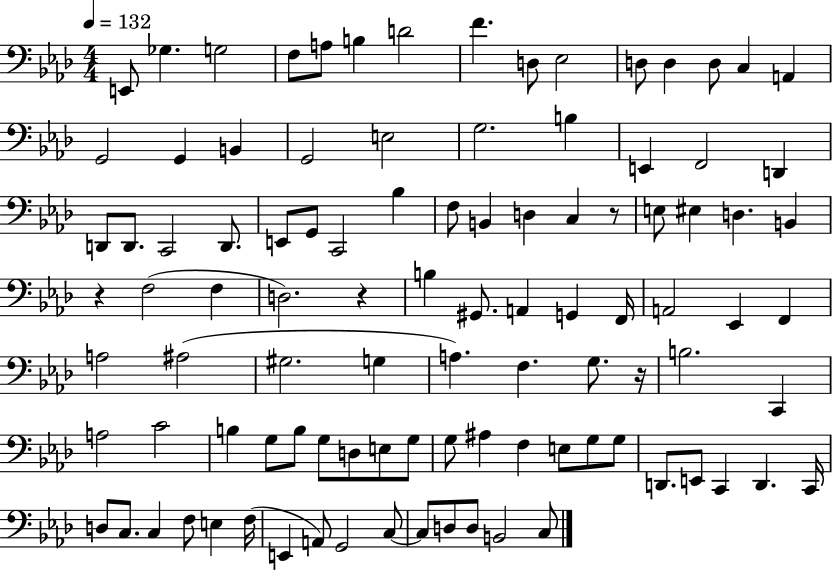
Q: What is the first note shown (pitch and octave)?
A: E2